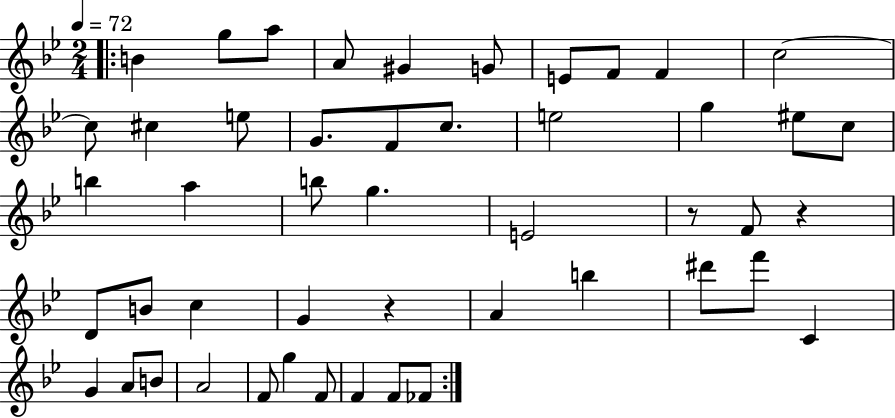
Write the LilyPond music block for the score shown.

{
  \clef treble
  \numericTimeSignature
  \time 2/4
  \key bes \major
  \tempo 4 = 72
  \repeat volta 2 { \bar ".|:" b'4 g''8 a''8 | a'8 gis'4 g'8 | e'8 f'8 f'4 | c''2~ | \break c''8 cis''4 e''8 | g'8. f'8 c''8. | e''2 | g''4 eis''8 c''8 | \break b''4 a''4 | b''8 g''4. | e'2 | r8 f'8 r4 | \break d'8 b'8 c''4 | g'4 r4 | a'4 b''4 | dis'''8 f'''8 c'4 | \break g'4 a'8 b'8 | a'2 | f'8 g''4 f'8 | f'4 f'8 fes'8 | \break }
}